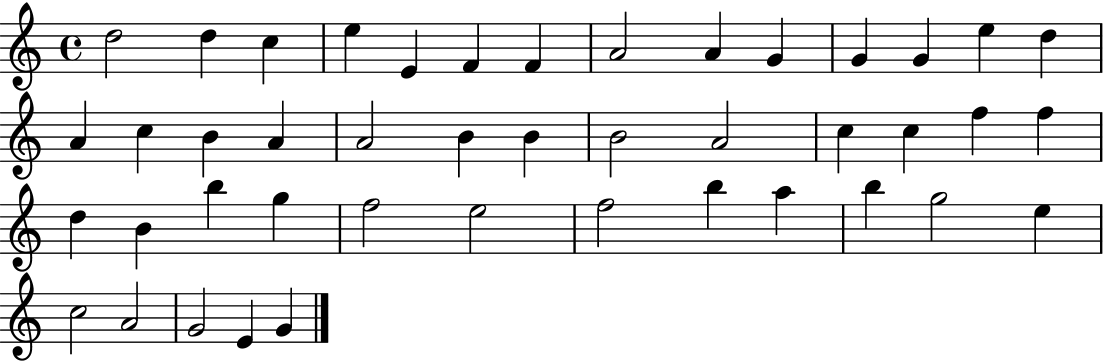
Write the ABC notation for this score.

X:1
T:
M:C
L:1/8
K:C
d4 d2 c2 | e2 E2 F2 F2 | A4 A2 G2 | G2 G2 e2 d2 |
A2 c2 B2 A2 | A4 B2 B2 | B4 A4 | c2 c2 f2 f2 |
d2 B2 b2 g2 | f4 e4 | f4 b2 a2 | b2 g4 e2 |
c4 A4 | G4 E2 G2 |]